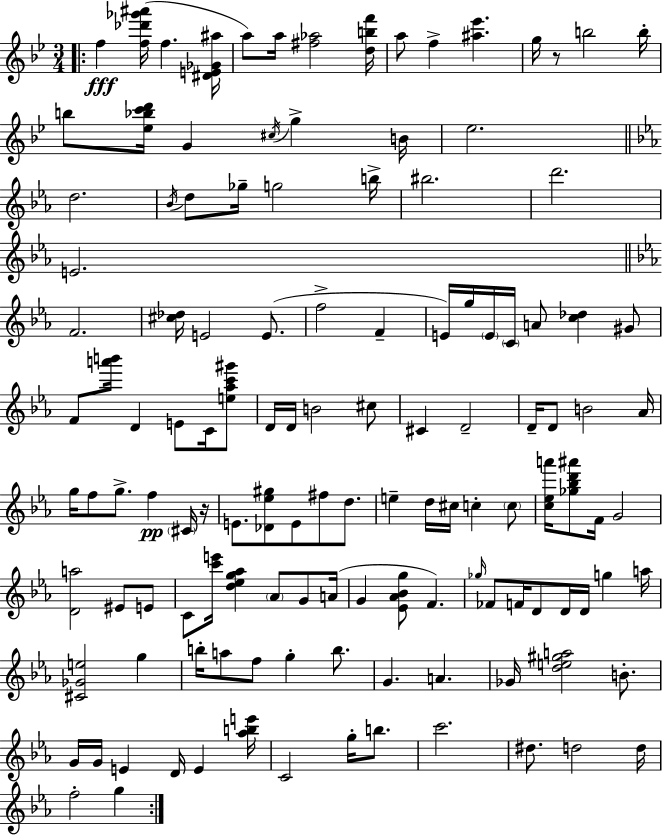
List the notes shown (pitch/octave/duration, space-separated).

F5/q [F5,Db6,Gb6,A#6]/s F5/q. [D#4,E4,Gb4,A#5]/s A5/e A5/s [F#5,Ab5]/h [D5,B5,F6]/s A5/e F5/q [A#5,Eb6]/q. G5/s R/e B5/h B5/s B5/e [Eb5,Bb5,C6,D6]/s G4/q {C#5/s} G5/q B4/s Eb5/h. D5/h. {Bb4/s} D5/e Gb5/s G5/h B5/s B#5/h. D6/h. E4/h. F4/h. [C#5,Db5]/s E4/h E4/e. F5/h F4/q E4/s G5/s E4/s C4/s A4/e [C5,Db5]/q G#4/e F4/e [A6,B6]/s D4/q E4/e C4/s [E5,Ab5,C6,G#6]/e D4/s D4/s B4/h C#5/e C#4/q D4/h D4/s D4/e B4/h Ab4/s G5/s F5/e G5/e. F5/q C#4/s R/s E4/e. [Db4,Eb5,G#5]/e E4/e F#5/e D5/e. E5/q D5/s C#5/s C5/q C5/e [C5,Eb5,A6]/s [Gb5,Bb5,D6,A#6]/e F4/s G4/h [D4,A5]/h E#4/e E4/e C4/e [C6,E6]/s [D5,Eb5,G5,Ab5]/q Ab4/e G4/e A4/s G4/q [Eb4,Ab4,Bb4,G5]/e F4/q. {Gb5/s} Fb4/e F4/s D4/e D4/s D4/s G5/q A5/s [C#4,Gb4,E5]/h G5/q B5/s A5/e F5/e G5/q B5/e. G4/q. A4/q. Gb4/s [D5,E5,G#5,A5]/h B4/e. G4/s G4/s E4/q D4/s E4/q [Ab5,B5,E6]/s C4/h G5/s B5/e. C6/h. D#5/e. D5/h D5/s F5/h G5/q